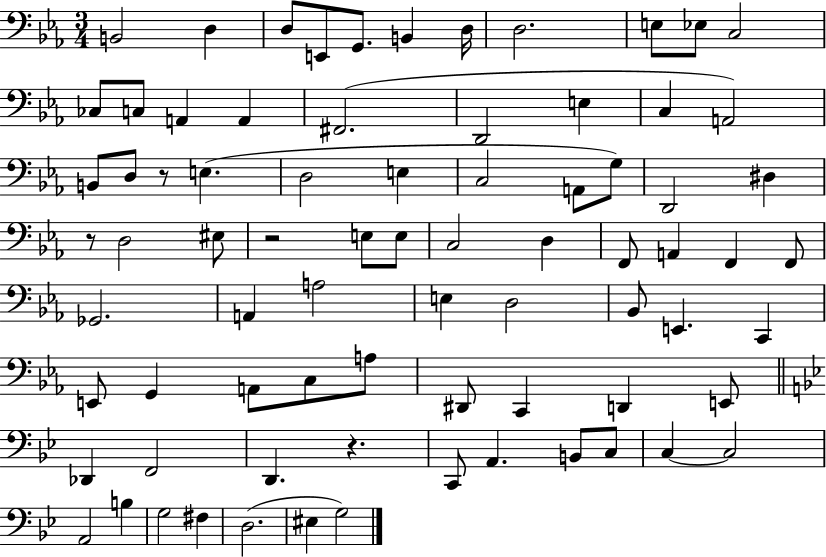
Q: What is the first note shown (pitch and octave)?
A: B2